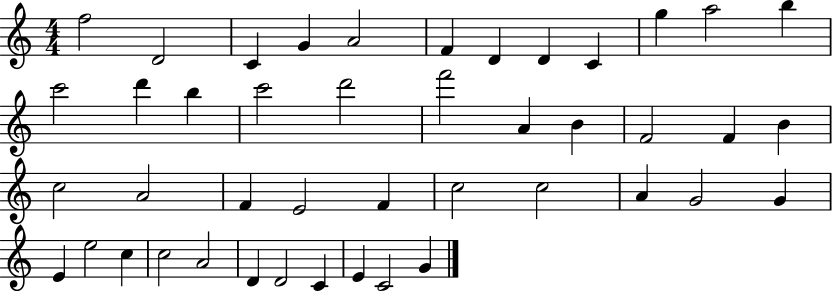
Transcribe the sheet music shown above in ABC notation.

X:1
T:
M:4/4
L:1/8
K:C
f4 D4 | C2 G2 A4 | F2 D2 D2 C2 | g2 a4 b2 |
c'4 d'2 b2 | c'4 d'4 | f'4 A2 B2 | F4 F2 B2 |
c4 A4 | F2 E4 F2 | c4 c4 | A2 G4 G2 |
E2 e4 c2 | c4 A4 | D2 D4 C2 | E2 C4 G2 |]